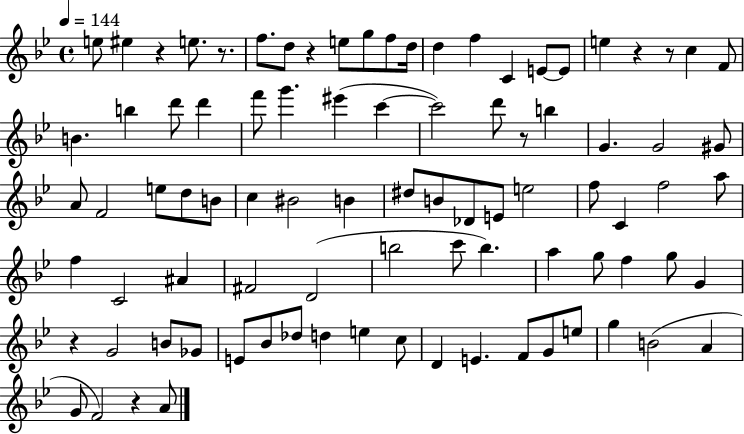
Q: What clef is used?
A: treble